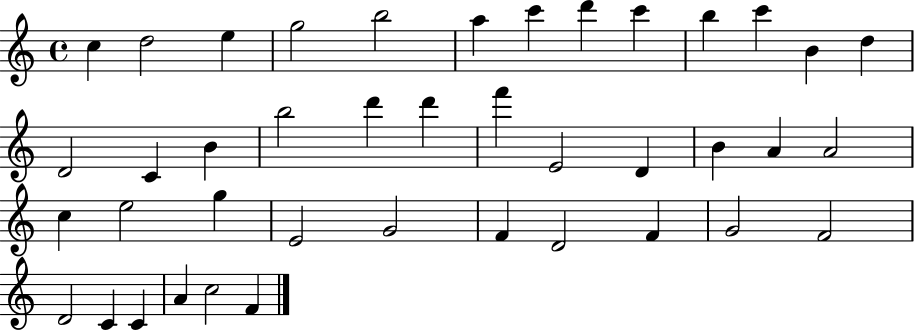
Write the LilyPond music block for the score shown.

{
  \clef treble
  \time 4/4
  \defaultTimeSignature
  \key c \major
  c''4 d''2 e''4 | g''2 b''2 | a''4 c'''4 d'''4 c'''4 | b''4 c'''4 b'4 d''4 | \break d'2 c'4 b'4 | b''2 d'''4 d'''4 | f'''4 e'2 d'4 | b'4 a'4 a'2 | \break c''4 e''2 g''4 | e'2 g'2 | f'4 d'2 f'4 | g'2 f'2 | \break d'2 c'4 c'4 | a'4 c''2 f'4 | \bar "|."
}